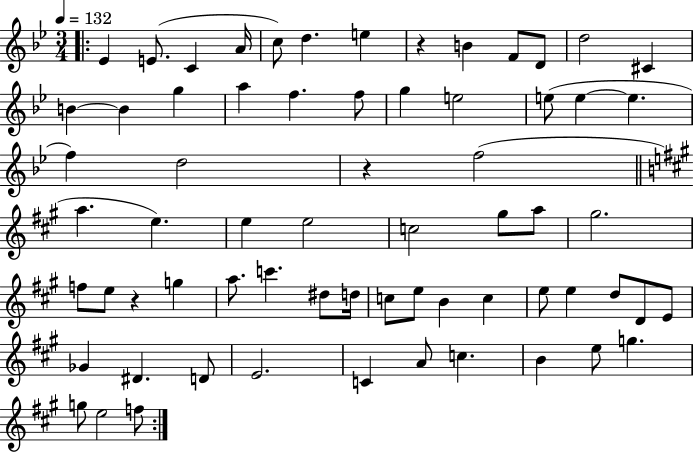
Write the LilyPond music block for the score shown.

{
  \clef treble
  \numericTimeSignature
  \time 3/4
  \key bes \major
  \tempo 4 = 132
  \repeat volta 2 { \bar ".|:" ees'4 e'8.( c'4 a'16 | c''8) d''4. e''4 | r4 b'4 f'8 d'8 | d''2 cis'4 | \break b'4~ b'4 g''4 | a''4 f''4. f''8 | g''4 e''2 | e''8( e''4~ e''4. | \break f''4) d''2 | r4 f''2( | \bar "||" \break \key a \major a''4. e''4.) | e''4 e''2 | c''2 gis''8 a''8 | gis''2. | \break f''8 e''8 r4 g''4 | a''8. c'''4. dis''8 d''16 | c''8 e''8 b'4 c''4 | e''8 e''4 d''8 d'8 e'8 | \break ges'4 dis'4. d'8 | e'2. | c'4 a'8 c''4. | b'4 e''8 g''4. | \break g''8 e''2 f''8 | }
}